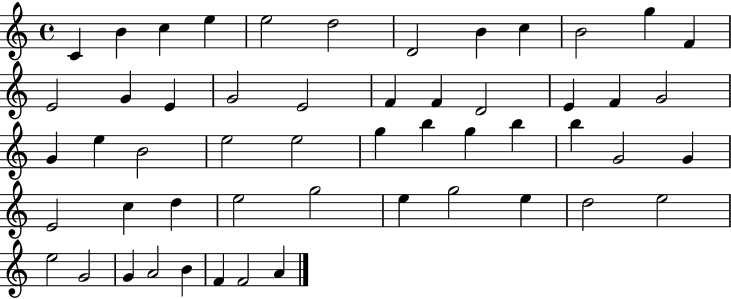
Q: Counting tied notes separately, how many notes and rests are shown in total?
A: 53